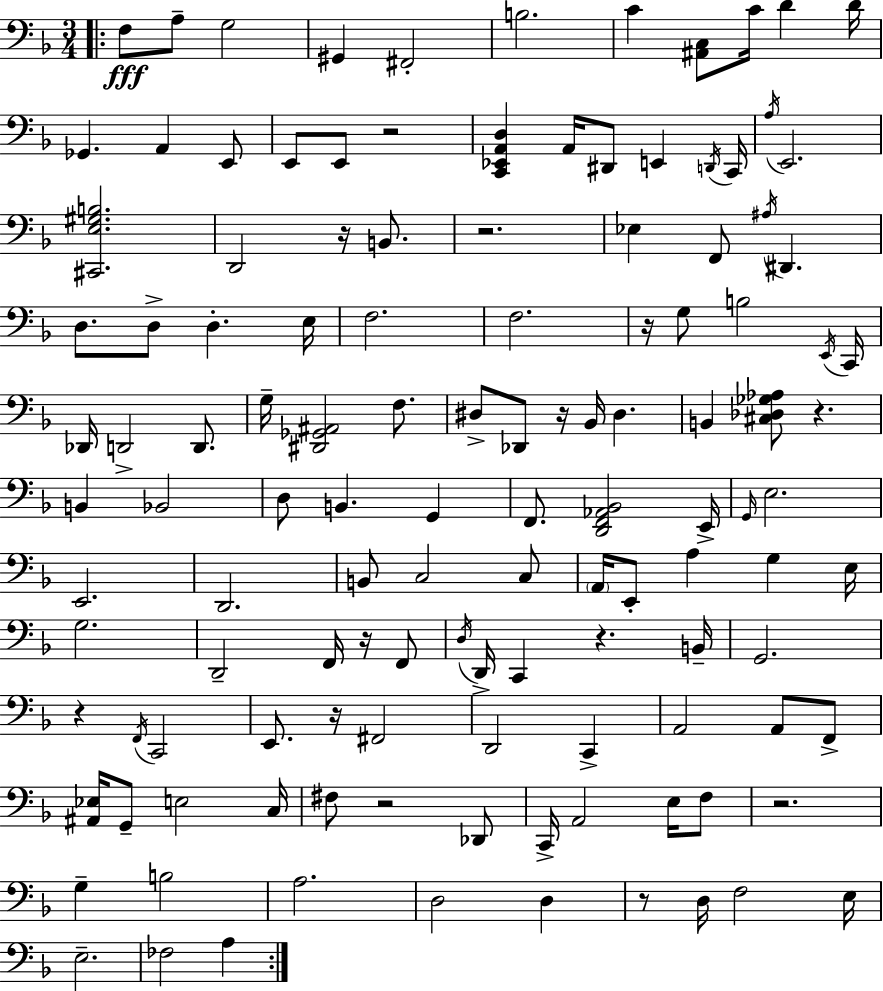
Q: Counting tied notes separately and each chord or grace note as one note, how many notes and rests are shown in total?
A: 125